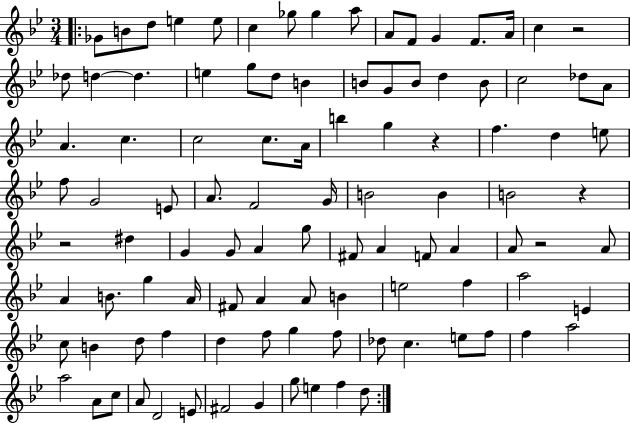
Gb4/e B4/e D5/e E5/q E5/e C5/q Gb5/e Gb5/q A5/e A4/e F4/e G4/q F4/e. A4/s C5/q R/h Db5/e D5/q D5/q. E5/q G5/e D5/e B4/q B4/e G4/e B4/e D5/q B4/e C5/h Db5/e A4/e A4/q. C5/q. C5/h C5/e. A4/s B5/q G5/q R/q F5/q. D5/q E5/e F5/e G4/h E4/e A4/e. F4/h G4/s B4/h B4/q B4/h R/q R/h D#5/q G4/q G4/e A4/q G5/e F#4/e A4/q F4/e A4/q A4/e R/h A4/e A4/q B4/e. G5/q A4/s F#4/e A4/q A4/e B4/q E5/h F5/q A5/h E4/q C5/e B4/q D5/e F5/q D5/q F5/e G5/q F5/e Db5/e C5/q. E5/e F5/e F5/q A5/h A5/h A4/e C5/e A4/e D4/h E4/e F#4/h G4/q G5/e E5/q F5/q D5/e